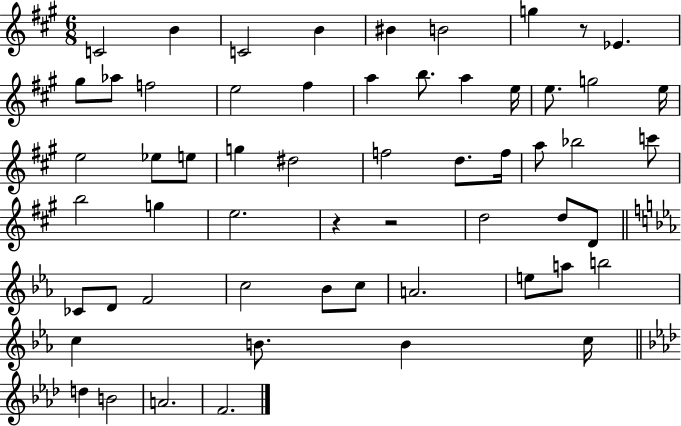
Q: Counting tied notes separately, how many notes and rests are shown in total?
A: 58